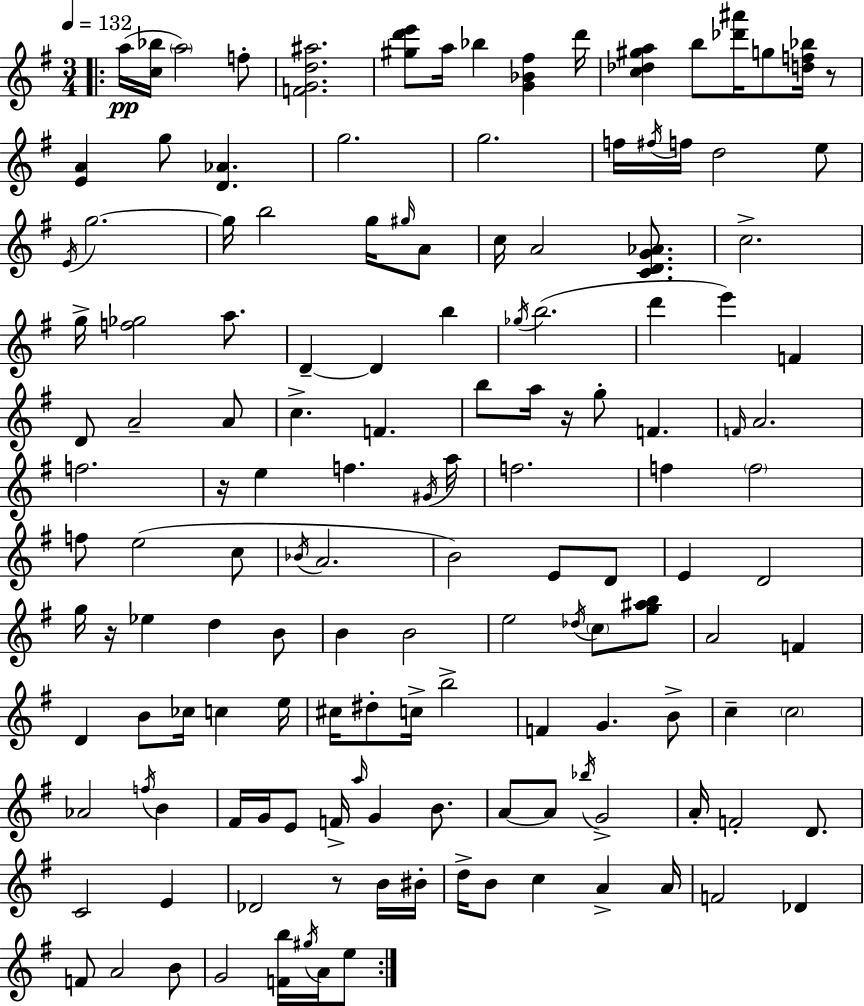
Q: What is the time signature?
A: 3/4